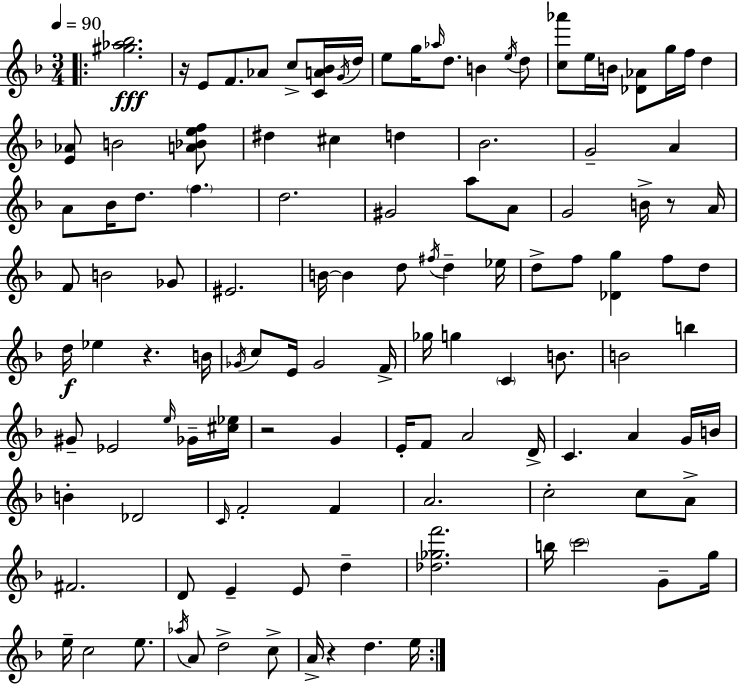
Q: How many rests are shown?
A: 5